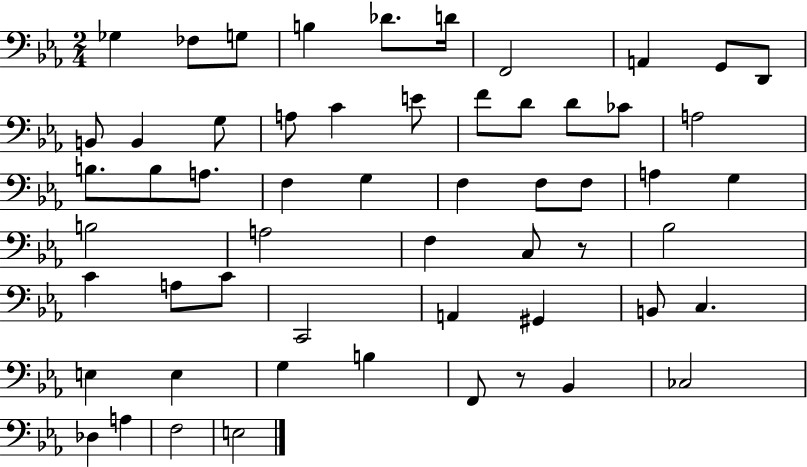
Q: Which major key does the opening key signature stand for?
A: Eb major